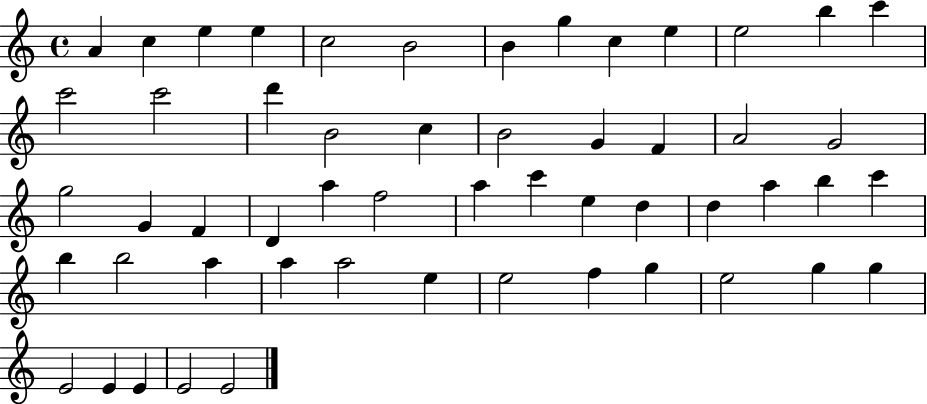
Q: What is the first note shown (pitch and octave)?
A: A4